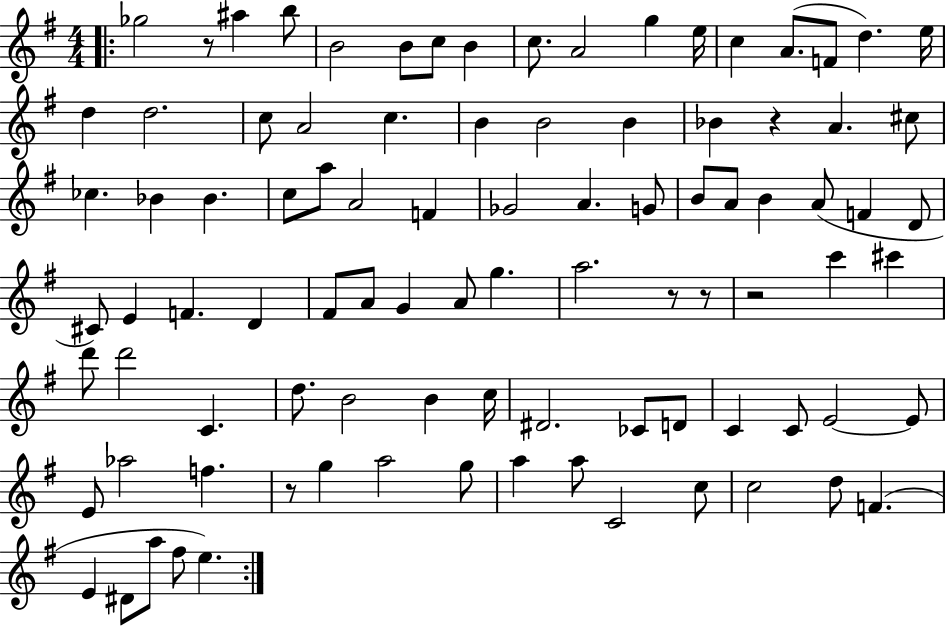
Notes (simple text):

Gb5/h R/e A#5/q B5/e B4/h B4/e C5/e B4/q C5/e. A4/h G5/q E5/s C5/q A4/e. F4/e D5/q. E5/s D5/q D5/h. C5/e A4/h C5/q. B4/q B4/h B4/q Bb4/q R/q A4/q. C#5/e Cb5/q. Bb4/q Bb4/q. C5/e A5/e A4/h F4/q Gb4/h A4/q. G4/e B4/e A4/e B4/q A4/e F4/q D4/e C#4/e E4/q F4/q. D4/q F#4/e A4/e G4/q A4/e G5/q. A5/h. R/e R/e R/h C6/q C#6/q D6/e D6/h C4/q. D5/e. B4/h B4/q C5/s D#4/h. Cb4/e D4/e C4/q C4/e E4/h E4/e E4/e Ab5/h F5/q. R/e G5/q A5/h G5/e A5/q A5/e C4/h C5/e C5/h D5/e F4/q. E4/q D#4/e A5/e F#5/e E5/q.